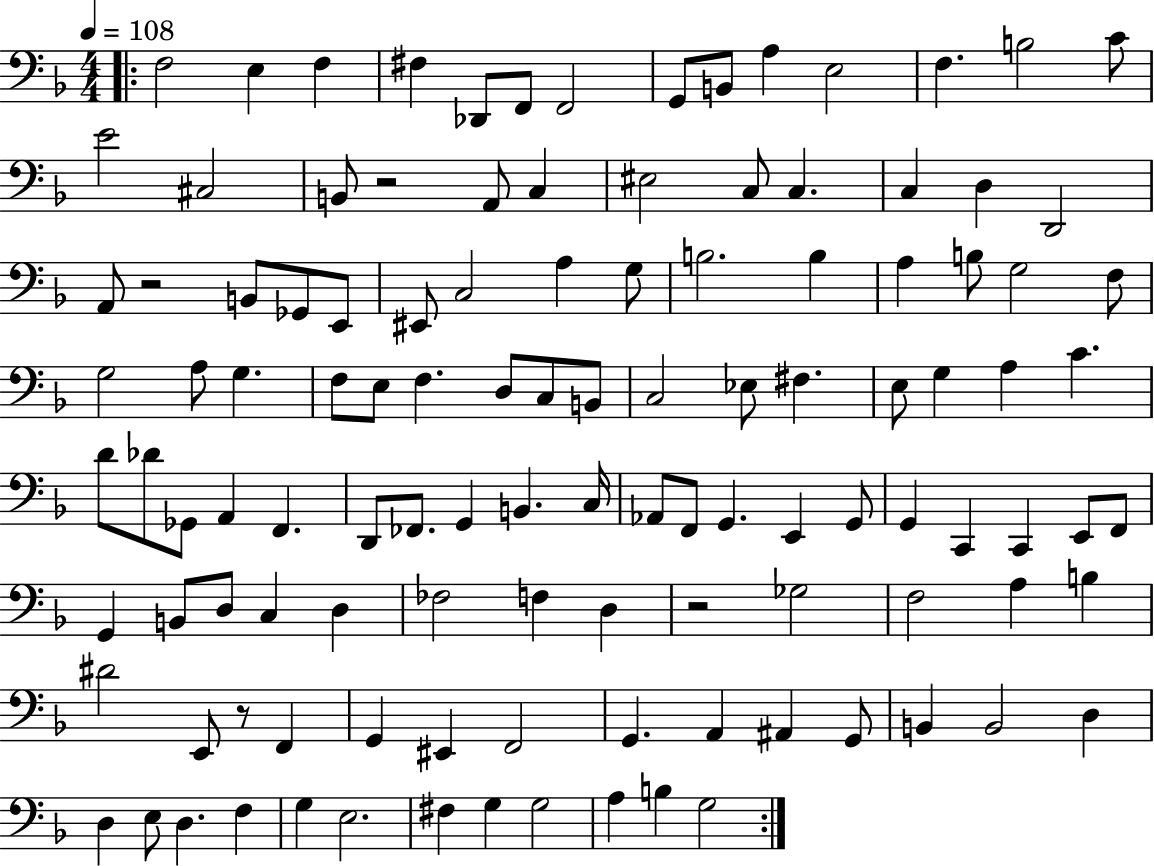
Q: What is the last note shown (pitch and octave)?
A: G3